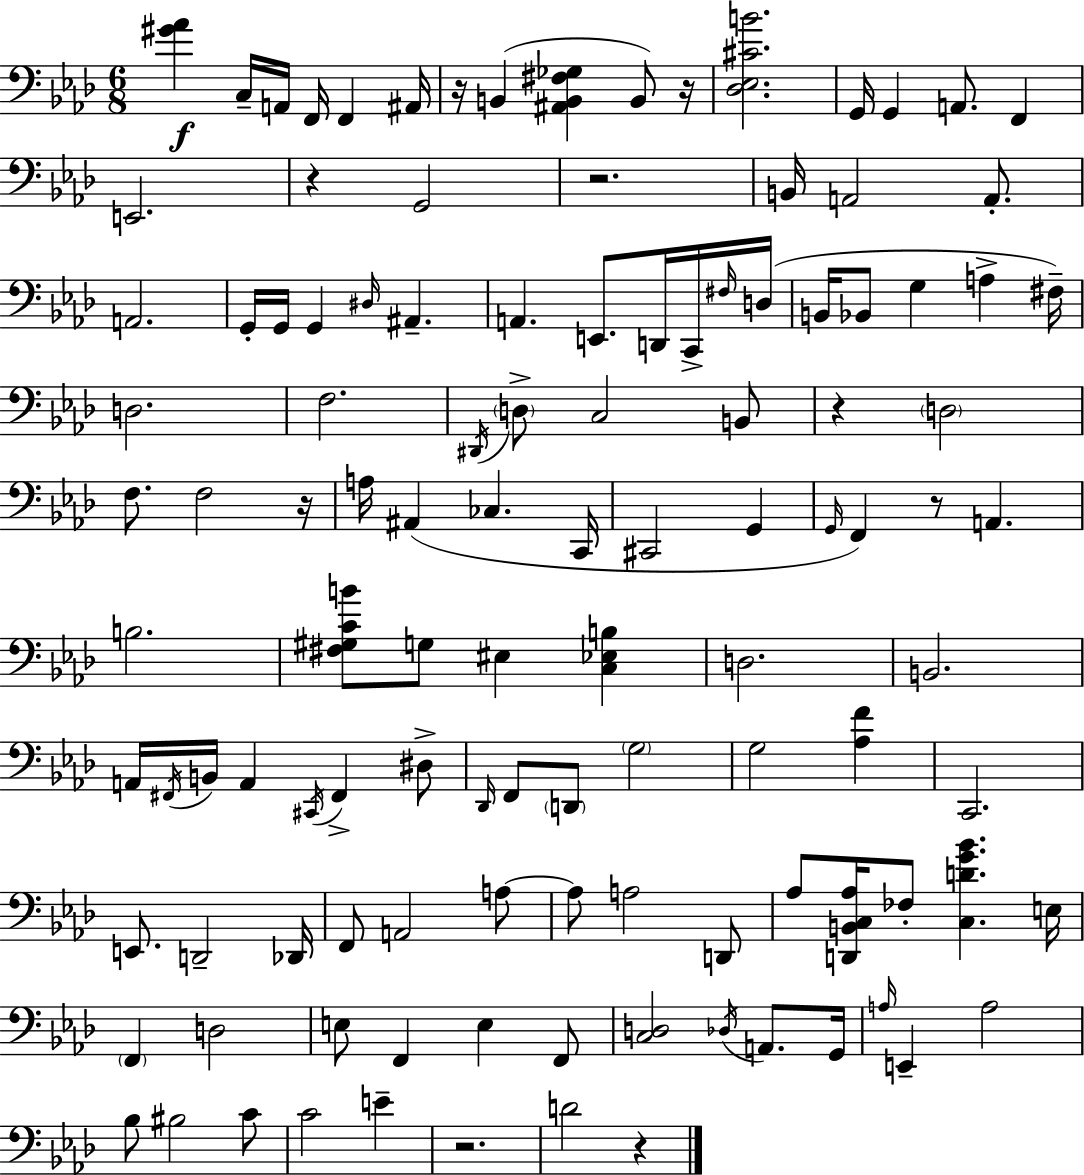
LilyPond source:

{
  \clef bass
  \numericTimeSignature
  \time 6/8
  \key aes \major
  <gis' aes'>4\f c16-- a,16 f,16 f,4 ais,16 | r16 b,4( <ais, b, fis ges>4 b,8) r16 | <des ees cis' b'>2. | g,16 g,4 a,8. f,4 | \break e,2. | r4 g,2 | r2. | b,16 a,2 a,8.-. | \break a,2. | g,16-. g,16 g,4 \grace { dis16 } ais,4.-- | a,4. e,8. d,16 c,16-> \grace { fis16 } d16( | b,16 bes,8 g4 a4-> fis16--) | \break d2. | f2. | \acciaccatura { dis,16 } \parenthesize d8-> c2 b,8 | r4 \parenthesize d2 | \break f8. f2 r16 | a16 ais,4( ces4. c,16 | cis,2 g,4 | \grace { g,16 }) f,4 r8 a,4. | \break b2. | <fis gis c' b'>8 g8 eis4 <c ees b>4 | d2. | b,2. | \break a,16 \acciaccatura { fis,16 } b,16 a,4 \acciaccatura { cis,16 } fis,4-> dis8-> | \grace { des,16 } f,8 \parenthesize d,8 \parenthesize g2 | g2 <aes f'>4 | c,2. | \break e,8. d,2-- des,16 | f,8 a,2 a8~ | a8 a2 d,8 | aes8 <d, b, c aes>16 fes8-. <c d' g' bes'>4. e16 | \break \parenthesize f,4 d2 | e8 f,4 e4 f,8 | <c d>2 \acciaccatura { des16 } a,8. g,16 | \grace { a16 } e,4-- a2 | \break bes8 bis2 c'8 | c'2 e'4-- | r2. | d'2 r4 | \break \bar "|."
}